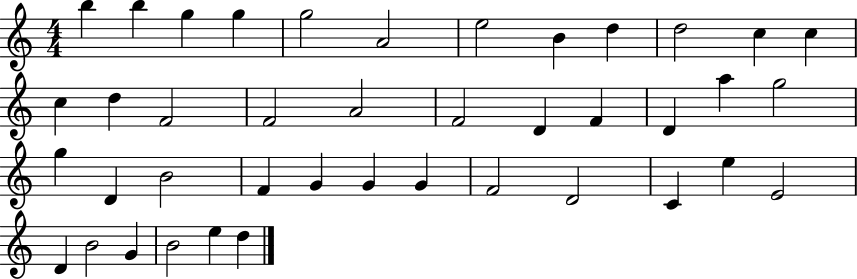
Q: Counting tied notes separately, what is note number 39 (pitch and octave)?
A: B4